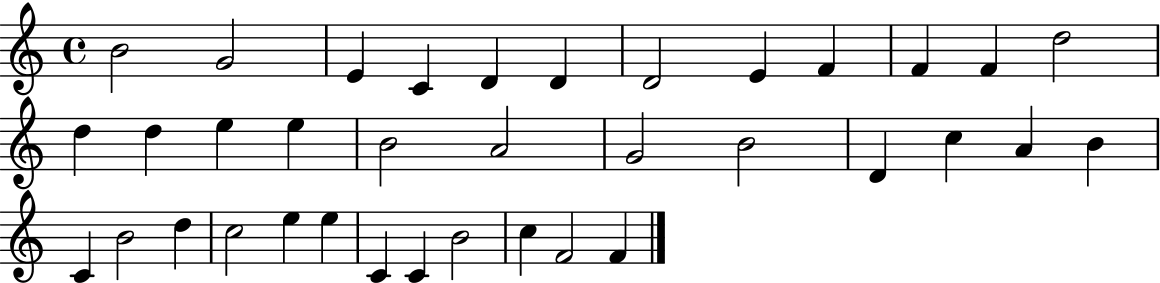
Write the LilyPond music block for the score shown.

{
  \clef treble
  \time 4/4
  \defaultTimeSignature
  \key c \major
  b'2 g'2 | e'4 c'4 d'4 d'4 | d'2 e'4 f'4 | f'4 f'4 d''2 | \break d''4 d''4 e''4 e''4 | b'2 a'2 | g'2 b'2 | d'4 c''4 a'4 b'4 | \break c'4 b'2 d''4 | c''2 e''4 e''4 | c'4 c'4 b'2 | c''4 f'2 f'4 | \break \bar "|."
}